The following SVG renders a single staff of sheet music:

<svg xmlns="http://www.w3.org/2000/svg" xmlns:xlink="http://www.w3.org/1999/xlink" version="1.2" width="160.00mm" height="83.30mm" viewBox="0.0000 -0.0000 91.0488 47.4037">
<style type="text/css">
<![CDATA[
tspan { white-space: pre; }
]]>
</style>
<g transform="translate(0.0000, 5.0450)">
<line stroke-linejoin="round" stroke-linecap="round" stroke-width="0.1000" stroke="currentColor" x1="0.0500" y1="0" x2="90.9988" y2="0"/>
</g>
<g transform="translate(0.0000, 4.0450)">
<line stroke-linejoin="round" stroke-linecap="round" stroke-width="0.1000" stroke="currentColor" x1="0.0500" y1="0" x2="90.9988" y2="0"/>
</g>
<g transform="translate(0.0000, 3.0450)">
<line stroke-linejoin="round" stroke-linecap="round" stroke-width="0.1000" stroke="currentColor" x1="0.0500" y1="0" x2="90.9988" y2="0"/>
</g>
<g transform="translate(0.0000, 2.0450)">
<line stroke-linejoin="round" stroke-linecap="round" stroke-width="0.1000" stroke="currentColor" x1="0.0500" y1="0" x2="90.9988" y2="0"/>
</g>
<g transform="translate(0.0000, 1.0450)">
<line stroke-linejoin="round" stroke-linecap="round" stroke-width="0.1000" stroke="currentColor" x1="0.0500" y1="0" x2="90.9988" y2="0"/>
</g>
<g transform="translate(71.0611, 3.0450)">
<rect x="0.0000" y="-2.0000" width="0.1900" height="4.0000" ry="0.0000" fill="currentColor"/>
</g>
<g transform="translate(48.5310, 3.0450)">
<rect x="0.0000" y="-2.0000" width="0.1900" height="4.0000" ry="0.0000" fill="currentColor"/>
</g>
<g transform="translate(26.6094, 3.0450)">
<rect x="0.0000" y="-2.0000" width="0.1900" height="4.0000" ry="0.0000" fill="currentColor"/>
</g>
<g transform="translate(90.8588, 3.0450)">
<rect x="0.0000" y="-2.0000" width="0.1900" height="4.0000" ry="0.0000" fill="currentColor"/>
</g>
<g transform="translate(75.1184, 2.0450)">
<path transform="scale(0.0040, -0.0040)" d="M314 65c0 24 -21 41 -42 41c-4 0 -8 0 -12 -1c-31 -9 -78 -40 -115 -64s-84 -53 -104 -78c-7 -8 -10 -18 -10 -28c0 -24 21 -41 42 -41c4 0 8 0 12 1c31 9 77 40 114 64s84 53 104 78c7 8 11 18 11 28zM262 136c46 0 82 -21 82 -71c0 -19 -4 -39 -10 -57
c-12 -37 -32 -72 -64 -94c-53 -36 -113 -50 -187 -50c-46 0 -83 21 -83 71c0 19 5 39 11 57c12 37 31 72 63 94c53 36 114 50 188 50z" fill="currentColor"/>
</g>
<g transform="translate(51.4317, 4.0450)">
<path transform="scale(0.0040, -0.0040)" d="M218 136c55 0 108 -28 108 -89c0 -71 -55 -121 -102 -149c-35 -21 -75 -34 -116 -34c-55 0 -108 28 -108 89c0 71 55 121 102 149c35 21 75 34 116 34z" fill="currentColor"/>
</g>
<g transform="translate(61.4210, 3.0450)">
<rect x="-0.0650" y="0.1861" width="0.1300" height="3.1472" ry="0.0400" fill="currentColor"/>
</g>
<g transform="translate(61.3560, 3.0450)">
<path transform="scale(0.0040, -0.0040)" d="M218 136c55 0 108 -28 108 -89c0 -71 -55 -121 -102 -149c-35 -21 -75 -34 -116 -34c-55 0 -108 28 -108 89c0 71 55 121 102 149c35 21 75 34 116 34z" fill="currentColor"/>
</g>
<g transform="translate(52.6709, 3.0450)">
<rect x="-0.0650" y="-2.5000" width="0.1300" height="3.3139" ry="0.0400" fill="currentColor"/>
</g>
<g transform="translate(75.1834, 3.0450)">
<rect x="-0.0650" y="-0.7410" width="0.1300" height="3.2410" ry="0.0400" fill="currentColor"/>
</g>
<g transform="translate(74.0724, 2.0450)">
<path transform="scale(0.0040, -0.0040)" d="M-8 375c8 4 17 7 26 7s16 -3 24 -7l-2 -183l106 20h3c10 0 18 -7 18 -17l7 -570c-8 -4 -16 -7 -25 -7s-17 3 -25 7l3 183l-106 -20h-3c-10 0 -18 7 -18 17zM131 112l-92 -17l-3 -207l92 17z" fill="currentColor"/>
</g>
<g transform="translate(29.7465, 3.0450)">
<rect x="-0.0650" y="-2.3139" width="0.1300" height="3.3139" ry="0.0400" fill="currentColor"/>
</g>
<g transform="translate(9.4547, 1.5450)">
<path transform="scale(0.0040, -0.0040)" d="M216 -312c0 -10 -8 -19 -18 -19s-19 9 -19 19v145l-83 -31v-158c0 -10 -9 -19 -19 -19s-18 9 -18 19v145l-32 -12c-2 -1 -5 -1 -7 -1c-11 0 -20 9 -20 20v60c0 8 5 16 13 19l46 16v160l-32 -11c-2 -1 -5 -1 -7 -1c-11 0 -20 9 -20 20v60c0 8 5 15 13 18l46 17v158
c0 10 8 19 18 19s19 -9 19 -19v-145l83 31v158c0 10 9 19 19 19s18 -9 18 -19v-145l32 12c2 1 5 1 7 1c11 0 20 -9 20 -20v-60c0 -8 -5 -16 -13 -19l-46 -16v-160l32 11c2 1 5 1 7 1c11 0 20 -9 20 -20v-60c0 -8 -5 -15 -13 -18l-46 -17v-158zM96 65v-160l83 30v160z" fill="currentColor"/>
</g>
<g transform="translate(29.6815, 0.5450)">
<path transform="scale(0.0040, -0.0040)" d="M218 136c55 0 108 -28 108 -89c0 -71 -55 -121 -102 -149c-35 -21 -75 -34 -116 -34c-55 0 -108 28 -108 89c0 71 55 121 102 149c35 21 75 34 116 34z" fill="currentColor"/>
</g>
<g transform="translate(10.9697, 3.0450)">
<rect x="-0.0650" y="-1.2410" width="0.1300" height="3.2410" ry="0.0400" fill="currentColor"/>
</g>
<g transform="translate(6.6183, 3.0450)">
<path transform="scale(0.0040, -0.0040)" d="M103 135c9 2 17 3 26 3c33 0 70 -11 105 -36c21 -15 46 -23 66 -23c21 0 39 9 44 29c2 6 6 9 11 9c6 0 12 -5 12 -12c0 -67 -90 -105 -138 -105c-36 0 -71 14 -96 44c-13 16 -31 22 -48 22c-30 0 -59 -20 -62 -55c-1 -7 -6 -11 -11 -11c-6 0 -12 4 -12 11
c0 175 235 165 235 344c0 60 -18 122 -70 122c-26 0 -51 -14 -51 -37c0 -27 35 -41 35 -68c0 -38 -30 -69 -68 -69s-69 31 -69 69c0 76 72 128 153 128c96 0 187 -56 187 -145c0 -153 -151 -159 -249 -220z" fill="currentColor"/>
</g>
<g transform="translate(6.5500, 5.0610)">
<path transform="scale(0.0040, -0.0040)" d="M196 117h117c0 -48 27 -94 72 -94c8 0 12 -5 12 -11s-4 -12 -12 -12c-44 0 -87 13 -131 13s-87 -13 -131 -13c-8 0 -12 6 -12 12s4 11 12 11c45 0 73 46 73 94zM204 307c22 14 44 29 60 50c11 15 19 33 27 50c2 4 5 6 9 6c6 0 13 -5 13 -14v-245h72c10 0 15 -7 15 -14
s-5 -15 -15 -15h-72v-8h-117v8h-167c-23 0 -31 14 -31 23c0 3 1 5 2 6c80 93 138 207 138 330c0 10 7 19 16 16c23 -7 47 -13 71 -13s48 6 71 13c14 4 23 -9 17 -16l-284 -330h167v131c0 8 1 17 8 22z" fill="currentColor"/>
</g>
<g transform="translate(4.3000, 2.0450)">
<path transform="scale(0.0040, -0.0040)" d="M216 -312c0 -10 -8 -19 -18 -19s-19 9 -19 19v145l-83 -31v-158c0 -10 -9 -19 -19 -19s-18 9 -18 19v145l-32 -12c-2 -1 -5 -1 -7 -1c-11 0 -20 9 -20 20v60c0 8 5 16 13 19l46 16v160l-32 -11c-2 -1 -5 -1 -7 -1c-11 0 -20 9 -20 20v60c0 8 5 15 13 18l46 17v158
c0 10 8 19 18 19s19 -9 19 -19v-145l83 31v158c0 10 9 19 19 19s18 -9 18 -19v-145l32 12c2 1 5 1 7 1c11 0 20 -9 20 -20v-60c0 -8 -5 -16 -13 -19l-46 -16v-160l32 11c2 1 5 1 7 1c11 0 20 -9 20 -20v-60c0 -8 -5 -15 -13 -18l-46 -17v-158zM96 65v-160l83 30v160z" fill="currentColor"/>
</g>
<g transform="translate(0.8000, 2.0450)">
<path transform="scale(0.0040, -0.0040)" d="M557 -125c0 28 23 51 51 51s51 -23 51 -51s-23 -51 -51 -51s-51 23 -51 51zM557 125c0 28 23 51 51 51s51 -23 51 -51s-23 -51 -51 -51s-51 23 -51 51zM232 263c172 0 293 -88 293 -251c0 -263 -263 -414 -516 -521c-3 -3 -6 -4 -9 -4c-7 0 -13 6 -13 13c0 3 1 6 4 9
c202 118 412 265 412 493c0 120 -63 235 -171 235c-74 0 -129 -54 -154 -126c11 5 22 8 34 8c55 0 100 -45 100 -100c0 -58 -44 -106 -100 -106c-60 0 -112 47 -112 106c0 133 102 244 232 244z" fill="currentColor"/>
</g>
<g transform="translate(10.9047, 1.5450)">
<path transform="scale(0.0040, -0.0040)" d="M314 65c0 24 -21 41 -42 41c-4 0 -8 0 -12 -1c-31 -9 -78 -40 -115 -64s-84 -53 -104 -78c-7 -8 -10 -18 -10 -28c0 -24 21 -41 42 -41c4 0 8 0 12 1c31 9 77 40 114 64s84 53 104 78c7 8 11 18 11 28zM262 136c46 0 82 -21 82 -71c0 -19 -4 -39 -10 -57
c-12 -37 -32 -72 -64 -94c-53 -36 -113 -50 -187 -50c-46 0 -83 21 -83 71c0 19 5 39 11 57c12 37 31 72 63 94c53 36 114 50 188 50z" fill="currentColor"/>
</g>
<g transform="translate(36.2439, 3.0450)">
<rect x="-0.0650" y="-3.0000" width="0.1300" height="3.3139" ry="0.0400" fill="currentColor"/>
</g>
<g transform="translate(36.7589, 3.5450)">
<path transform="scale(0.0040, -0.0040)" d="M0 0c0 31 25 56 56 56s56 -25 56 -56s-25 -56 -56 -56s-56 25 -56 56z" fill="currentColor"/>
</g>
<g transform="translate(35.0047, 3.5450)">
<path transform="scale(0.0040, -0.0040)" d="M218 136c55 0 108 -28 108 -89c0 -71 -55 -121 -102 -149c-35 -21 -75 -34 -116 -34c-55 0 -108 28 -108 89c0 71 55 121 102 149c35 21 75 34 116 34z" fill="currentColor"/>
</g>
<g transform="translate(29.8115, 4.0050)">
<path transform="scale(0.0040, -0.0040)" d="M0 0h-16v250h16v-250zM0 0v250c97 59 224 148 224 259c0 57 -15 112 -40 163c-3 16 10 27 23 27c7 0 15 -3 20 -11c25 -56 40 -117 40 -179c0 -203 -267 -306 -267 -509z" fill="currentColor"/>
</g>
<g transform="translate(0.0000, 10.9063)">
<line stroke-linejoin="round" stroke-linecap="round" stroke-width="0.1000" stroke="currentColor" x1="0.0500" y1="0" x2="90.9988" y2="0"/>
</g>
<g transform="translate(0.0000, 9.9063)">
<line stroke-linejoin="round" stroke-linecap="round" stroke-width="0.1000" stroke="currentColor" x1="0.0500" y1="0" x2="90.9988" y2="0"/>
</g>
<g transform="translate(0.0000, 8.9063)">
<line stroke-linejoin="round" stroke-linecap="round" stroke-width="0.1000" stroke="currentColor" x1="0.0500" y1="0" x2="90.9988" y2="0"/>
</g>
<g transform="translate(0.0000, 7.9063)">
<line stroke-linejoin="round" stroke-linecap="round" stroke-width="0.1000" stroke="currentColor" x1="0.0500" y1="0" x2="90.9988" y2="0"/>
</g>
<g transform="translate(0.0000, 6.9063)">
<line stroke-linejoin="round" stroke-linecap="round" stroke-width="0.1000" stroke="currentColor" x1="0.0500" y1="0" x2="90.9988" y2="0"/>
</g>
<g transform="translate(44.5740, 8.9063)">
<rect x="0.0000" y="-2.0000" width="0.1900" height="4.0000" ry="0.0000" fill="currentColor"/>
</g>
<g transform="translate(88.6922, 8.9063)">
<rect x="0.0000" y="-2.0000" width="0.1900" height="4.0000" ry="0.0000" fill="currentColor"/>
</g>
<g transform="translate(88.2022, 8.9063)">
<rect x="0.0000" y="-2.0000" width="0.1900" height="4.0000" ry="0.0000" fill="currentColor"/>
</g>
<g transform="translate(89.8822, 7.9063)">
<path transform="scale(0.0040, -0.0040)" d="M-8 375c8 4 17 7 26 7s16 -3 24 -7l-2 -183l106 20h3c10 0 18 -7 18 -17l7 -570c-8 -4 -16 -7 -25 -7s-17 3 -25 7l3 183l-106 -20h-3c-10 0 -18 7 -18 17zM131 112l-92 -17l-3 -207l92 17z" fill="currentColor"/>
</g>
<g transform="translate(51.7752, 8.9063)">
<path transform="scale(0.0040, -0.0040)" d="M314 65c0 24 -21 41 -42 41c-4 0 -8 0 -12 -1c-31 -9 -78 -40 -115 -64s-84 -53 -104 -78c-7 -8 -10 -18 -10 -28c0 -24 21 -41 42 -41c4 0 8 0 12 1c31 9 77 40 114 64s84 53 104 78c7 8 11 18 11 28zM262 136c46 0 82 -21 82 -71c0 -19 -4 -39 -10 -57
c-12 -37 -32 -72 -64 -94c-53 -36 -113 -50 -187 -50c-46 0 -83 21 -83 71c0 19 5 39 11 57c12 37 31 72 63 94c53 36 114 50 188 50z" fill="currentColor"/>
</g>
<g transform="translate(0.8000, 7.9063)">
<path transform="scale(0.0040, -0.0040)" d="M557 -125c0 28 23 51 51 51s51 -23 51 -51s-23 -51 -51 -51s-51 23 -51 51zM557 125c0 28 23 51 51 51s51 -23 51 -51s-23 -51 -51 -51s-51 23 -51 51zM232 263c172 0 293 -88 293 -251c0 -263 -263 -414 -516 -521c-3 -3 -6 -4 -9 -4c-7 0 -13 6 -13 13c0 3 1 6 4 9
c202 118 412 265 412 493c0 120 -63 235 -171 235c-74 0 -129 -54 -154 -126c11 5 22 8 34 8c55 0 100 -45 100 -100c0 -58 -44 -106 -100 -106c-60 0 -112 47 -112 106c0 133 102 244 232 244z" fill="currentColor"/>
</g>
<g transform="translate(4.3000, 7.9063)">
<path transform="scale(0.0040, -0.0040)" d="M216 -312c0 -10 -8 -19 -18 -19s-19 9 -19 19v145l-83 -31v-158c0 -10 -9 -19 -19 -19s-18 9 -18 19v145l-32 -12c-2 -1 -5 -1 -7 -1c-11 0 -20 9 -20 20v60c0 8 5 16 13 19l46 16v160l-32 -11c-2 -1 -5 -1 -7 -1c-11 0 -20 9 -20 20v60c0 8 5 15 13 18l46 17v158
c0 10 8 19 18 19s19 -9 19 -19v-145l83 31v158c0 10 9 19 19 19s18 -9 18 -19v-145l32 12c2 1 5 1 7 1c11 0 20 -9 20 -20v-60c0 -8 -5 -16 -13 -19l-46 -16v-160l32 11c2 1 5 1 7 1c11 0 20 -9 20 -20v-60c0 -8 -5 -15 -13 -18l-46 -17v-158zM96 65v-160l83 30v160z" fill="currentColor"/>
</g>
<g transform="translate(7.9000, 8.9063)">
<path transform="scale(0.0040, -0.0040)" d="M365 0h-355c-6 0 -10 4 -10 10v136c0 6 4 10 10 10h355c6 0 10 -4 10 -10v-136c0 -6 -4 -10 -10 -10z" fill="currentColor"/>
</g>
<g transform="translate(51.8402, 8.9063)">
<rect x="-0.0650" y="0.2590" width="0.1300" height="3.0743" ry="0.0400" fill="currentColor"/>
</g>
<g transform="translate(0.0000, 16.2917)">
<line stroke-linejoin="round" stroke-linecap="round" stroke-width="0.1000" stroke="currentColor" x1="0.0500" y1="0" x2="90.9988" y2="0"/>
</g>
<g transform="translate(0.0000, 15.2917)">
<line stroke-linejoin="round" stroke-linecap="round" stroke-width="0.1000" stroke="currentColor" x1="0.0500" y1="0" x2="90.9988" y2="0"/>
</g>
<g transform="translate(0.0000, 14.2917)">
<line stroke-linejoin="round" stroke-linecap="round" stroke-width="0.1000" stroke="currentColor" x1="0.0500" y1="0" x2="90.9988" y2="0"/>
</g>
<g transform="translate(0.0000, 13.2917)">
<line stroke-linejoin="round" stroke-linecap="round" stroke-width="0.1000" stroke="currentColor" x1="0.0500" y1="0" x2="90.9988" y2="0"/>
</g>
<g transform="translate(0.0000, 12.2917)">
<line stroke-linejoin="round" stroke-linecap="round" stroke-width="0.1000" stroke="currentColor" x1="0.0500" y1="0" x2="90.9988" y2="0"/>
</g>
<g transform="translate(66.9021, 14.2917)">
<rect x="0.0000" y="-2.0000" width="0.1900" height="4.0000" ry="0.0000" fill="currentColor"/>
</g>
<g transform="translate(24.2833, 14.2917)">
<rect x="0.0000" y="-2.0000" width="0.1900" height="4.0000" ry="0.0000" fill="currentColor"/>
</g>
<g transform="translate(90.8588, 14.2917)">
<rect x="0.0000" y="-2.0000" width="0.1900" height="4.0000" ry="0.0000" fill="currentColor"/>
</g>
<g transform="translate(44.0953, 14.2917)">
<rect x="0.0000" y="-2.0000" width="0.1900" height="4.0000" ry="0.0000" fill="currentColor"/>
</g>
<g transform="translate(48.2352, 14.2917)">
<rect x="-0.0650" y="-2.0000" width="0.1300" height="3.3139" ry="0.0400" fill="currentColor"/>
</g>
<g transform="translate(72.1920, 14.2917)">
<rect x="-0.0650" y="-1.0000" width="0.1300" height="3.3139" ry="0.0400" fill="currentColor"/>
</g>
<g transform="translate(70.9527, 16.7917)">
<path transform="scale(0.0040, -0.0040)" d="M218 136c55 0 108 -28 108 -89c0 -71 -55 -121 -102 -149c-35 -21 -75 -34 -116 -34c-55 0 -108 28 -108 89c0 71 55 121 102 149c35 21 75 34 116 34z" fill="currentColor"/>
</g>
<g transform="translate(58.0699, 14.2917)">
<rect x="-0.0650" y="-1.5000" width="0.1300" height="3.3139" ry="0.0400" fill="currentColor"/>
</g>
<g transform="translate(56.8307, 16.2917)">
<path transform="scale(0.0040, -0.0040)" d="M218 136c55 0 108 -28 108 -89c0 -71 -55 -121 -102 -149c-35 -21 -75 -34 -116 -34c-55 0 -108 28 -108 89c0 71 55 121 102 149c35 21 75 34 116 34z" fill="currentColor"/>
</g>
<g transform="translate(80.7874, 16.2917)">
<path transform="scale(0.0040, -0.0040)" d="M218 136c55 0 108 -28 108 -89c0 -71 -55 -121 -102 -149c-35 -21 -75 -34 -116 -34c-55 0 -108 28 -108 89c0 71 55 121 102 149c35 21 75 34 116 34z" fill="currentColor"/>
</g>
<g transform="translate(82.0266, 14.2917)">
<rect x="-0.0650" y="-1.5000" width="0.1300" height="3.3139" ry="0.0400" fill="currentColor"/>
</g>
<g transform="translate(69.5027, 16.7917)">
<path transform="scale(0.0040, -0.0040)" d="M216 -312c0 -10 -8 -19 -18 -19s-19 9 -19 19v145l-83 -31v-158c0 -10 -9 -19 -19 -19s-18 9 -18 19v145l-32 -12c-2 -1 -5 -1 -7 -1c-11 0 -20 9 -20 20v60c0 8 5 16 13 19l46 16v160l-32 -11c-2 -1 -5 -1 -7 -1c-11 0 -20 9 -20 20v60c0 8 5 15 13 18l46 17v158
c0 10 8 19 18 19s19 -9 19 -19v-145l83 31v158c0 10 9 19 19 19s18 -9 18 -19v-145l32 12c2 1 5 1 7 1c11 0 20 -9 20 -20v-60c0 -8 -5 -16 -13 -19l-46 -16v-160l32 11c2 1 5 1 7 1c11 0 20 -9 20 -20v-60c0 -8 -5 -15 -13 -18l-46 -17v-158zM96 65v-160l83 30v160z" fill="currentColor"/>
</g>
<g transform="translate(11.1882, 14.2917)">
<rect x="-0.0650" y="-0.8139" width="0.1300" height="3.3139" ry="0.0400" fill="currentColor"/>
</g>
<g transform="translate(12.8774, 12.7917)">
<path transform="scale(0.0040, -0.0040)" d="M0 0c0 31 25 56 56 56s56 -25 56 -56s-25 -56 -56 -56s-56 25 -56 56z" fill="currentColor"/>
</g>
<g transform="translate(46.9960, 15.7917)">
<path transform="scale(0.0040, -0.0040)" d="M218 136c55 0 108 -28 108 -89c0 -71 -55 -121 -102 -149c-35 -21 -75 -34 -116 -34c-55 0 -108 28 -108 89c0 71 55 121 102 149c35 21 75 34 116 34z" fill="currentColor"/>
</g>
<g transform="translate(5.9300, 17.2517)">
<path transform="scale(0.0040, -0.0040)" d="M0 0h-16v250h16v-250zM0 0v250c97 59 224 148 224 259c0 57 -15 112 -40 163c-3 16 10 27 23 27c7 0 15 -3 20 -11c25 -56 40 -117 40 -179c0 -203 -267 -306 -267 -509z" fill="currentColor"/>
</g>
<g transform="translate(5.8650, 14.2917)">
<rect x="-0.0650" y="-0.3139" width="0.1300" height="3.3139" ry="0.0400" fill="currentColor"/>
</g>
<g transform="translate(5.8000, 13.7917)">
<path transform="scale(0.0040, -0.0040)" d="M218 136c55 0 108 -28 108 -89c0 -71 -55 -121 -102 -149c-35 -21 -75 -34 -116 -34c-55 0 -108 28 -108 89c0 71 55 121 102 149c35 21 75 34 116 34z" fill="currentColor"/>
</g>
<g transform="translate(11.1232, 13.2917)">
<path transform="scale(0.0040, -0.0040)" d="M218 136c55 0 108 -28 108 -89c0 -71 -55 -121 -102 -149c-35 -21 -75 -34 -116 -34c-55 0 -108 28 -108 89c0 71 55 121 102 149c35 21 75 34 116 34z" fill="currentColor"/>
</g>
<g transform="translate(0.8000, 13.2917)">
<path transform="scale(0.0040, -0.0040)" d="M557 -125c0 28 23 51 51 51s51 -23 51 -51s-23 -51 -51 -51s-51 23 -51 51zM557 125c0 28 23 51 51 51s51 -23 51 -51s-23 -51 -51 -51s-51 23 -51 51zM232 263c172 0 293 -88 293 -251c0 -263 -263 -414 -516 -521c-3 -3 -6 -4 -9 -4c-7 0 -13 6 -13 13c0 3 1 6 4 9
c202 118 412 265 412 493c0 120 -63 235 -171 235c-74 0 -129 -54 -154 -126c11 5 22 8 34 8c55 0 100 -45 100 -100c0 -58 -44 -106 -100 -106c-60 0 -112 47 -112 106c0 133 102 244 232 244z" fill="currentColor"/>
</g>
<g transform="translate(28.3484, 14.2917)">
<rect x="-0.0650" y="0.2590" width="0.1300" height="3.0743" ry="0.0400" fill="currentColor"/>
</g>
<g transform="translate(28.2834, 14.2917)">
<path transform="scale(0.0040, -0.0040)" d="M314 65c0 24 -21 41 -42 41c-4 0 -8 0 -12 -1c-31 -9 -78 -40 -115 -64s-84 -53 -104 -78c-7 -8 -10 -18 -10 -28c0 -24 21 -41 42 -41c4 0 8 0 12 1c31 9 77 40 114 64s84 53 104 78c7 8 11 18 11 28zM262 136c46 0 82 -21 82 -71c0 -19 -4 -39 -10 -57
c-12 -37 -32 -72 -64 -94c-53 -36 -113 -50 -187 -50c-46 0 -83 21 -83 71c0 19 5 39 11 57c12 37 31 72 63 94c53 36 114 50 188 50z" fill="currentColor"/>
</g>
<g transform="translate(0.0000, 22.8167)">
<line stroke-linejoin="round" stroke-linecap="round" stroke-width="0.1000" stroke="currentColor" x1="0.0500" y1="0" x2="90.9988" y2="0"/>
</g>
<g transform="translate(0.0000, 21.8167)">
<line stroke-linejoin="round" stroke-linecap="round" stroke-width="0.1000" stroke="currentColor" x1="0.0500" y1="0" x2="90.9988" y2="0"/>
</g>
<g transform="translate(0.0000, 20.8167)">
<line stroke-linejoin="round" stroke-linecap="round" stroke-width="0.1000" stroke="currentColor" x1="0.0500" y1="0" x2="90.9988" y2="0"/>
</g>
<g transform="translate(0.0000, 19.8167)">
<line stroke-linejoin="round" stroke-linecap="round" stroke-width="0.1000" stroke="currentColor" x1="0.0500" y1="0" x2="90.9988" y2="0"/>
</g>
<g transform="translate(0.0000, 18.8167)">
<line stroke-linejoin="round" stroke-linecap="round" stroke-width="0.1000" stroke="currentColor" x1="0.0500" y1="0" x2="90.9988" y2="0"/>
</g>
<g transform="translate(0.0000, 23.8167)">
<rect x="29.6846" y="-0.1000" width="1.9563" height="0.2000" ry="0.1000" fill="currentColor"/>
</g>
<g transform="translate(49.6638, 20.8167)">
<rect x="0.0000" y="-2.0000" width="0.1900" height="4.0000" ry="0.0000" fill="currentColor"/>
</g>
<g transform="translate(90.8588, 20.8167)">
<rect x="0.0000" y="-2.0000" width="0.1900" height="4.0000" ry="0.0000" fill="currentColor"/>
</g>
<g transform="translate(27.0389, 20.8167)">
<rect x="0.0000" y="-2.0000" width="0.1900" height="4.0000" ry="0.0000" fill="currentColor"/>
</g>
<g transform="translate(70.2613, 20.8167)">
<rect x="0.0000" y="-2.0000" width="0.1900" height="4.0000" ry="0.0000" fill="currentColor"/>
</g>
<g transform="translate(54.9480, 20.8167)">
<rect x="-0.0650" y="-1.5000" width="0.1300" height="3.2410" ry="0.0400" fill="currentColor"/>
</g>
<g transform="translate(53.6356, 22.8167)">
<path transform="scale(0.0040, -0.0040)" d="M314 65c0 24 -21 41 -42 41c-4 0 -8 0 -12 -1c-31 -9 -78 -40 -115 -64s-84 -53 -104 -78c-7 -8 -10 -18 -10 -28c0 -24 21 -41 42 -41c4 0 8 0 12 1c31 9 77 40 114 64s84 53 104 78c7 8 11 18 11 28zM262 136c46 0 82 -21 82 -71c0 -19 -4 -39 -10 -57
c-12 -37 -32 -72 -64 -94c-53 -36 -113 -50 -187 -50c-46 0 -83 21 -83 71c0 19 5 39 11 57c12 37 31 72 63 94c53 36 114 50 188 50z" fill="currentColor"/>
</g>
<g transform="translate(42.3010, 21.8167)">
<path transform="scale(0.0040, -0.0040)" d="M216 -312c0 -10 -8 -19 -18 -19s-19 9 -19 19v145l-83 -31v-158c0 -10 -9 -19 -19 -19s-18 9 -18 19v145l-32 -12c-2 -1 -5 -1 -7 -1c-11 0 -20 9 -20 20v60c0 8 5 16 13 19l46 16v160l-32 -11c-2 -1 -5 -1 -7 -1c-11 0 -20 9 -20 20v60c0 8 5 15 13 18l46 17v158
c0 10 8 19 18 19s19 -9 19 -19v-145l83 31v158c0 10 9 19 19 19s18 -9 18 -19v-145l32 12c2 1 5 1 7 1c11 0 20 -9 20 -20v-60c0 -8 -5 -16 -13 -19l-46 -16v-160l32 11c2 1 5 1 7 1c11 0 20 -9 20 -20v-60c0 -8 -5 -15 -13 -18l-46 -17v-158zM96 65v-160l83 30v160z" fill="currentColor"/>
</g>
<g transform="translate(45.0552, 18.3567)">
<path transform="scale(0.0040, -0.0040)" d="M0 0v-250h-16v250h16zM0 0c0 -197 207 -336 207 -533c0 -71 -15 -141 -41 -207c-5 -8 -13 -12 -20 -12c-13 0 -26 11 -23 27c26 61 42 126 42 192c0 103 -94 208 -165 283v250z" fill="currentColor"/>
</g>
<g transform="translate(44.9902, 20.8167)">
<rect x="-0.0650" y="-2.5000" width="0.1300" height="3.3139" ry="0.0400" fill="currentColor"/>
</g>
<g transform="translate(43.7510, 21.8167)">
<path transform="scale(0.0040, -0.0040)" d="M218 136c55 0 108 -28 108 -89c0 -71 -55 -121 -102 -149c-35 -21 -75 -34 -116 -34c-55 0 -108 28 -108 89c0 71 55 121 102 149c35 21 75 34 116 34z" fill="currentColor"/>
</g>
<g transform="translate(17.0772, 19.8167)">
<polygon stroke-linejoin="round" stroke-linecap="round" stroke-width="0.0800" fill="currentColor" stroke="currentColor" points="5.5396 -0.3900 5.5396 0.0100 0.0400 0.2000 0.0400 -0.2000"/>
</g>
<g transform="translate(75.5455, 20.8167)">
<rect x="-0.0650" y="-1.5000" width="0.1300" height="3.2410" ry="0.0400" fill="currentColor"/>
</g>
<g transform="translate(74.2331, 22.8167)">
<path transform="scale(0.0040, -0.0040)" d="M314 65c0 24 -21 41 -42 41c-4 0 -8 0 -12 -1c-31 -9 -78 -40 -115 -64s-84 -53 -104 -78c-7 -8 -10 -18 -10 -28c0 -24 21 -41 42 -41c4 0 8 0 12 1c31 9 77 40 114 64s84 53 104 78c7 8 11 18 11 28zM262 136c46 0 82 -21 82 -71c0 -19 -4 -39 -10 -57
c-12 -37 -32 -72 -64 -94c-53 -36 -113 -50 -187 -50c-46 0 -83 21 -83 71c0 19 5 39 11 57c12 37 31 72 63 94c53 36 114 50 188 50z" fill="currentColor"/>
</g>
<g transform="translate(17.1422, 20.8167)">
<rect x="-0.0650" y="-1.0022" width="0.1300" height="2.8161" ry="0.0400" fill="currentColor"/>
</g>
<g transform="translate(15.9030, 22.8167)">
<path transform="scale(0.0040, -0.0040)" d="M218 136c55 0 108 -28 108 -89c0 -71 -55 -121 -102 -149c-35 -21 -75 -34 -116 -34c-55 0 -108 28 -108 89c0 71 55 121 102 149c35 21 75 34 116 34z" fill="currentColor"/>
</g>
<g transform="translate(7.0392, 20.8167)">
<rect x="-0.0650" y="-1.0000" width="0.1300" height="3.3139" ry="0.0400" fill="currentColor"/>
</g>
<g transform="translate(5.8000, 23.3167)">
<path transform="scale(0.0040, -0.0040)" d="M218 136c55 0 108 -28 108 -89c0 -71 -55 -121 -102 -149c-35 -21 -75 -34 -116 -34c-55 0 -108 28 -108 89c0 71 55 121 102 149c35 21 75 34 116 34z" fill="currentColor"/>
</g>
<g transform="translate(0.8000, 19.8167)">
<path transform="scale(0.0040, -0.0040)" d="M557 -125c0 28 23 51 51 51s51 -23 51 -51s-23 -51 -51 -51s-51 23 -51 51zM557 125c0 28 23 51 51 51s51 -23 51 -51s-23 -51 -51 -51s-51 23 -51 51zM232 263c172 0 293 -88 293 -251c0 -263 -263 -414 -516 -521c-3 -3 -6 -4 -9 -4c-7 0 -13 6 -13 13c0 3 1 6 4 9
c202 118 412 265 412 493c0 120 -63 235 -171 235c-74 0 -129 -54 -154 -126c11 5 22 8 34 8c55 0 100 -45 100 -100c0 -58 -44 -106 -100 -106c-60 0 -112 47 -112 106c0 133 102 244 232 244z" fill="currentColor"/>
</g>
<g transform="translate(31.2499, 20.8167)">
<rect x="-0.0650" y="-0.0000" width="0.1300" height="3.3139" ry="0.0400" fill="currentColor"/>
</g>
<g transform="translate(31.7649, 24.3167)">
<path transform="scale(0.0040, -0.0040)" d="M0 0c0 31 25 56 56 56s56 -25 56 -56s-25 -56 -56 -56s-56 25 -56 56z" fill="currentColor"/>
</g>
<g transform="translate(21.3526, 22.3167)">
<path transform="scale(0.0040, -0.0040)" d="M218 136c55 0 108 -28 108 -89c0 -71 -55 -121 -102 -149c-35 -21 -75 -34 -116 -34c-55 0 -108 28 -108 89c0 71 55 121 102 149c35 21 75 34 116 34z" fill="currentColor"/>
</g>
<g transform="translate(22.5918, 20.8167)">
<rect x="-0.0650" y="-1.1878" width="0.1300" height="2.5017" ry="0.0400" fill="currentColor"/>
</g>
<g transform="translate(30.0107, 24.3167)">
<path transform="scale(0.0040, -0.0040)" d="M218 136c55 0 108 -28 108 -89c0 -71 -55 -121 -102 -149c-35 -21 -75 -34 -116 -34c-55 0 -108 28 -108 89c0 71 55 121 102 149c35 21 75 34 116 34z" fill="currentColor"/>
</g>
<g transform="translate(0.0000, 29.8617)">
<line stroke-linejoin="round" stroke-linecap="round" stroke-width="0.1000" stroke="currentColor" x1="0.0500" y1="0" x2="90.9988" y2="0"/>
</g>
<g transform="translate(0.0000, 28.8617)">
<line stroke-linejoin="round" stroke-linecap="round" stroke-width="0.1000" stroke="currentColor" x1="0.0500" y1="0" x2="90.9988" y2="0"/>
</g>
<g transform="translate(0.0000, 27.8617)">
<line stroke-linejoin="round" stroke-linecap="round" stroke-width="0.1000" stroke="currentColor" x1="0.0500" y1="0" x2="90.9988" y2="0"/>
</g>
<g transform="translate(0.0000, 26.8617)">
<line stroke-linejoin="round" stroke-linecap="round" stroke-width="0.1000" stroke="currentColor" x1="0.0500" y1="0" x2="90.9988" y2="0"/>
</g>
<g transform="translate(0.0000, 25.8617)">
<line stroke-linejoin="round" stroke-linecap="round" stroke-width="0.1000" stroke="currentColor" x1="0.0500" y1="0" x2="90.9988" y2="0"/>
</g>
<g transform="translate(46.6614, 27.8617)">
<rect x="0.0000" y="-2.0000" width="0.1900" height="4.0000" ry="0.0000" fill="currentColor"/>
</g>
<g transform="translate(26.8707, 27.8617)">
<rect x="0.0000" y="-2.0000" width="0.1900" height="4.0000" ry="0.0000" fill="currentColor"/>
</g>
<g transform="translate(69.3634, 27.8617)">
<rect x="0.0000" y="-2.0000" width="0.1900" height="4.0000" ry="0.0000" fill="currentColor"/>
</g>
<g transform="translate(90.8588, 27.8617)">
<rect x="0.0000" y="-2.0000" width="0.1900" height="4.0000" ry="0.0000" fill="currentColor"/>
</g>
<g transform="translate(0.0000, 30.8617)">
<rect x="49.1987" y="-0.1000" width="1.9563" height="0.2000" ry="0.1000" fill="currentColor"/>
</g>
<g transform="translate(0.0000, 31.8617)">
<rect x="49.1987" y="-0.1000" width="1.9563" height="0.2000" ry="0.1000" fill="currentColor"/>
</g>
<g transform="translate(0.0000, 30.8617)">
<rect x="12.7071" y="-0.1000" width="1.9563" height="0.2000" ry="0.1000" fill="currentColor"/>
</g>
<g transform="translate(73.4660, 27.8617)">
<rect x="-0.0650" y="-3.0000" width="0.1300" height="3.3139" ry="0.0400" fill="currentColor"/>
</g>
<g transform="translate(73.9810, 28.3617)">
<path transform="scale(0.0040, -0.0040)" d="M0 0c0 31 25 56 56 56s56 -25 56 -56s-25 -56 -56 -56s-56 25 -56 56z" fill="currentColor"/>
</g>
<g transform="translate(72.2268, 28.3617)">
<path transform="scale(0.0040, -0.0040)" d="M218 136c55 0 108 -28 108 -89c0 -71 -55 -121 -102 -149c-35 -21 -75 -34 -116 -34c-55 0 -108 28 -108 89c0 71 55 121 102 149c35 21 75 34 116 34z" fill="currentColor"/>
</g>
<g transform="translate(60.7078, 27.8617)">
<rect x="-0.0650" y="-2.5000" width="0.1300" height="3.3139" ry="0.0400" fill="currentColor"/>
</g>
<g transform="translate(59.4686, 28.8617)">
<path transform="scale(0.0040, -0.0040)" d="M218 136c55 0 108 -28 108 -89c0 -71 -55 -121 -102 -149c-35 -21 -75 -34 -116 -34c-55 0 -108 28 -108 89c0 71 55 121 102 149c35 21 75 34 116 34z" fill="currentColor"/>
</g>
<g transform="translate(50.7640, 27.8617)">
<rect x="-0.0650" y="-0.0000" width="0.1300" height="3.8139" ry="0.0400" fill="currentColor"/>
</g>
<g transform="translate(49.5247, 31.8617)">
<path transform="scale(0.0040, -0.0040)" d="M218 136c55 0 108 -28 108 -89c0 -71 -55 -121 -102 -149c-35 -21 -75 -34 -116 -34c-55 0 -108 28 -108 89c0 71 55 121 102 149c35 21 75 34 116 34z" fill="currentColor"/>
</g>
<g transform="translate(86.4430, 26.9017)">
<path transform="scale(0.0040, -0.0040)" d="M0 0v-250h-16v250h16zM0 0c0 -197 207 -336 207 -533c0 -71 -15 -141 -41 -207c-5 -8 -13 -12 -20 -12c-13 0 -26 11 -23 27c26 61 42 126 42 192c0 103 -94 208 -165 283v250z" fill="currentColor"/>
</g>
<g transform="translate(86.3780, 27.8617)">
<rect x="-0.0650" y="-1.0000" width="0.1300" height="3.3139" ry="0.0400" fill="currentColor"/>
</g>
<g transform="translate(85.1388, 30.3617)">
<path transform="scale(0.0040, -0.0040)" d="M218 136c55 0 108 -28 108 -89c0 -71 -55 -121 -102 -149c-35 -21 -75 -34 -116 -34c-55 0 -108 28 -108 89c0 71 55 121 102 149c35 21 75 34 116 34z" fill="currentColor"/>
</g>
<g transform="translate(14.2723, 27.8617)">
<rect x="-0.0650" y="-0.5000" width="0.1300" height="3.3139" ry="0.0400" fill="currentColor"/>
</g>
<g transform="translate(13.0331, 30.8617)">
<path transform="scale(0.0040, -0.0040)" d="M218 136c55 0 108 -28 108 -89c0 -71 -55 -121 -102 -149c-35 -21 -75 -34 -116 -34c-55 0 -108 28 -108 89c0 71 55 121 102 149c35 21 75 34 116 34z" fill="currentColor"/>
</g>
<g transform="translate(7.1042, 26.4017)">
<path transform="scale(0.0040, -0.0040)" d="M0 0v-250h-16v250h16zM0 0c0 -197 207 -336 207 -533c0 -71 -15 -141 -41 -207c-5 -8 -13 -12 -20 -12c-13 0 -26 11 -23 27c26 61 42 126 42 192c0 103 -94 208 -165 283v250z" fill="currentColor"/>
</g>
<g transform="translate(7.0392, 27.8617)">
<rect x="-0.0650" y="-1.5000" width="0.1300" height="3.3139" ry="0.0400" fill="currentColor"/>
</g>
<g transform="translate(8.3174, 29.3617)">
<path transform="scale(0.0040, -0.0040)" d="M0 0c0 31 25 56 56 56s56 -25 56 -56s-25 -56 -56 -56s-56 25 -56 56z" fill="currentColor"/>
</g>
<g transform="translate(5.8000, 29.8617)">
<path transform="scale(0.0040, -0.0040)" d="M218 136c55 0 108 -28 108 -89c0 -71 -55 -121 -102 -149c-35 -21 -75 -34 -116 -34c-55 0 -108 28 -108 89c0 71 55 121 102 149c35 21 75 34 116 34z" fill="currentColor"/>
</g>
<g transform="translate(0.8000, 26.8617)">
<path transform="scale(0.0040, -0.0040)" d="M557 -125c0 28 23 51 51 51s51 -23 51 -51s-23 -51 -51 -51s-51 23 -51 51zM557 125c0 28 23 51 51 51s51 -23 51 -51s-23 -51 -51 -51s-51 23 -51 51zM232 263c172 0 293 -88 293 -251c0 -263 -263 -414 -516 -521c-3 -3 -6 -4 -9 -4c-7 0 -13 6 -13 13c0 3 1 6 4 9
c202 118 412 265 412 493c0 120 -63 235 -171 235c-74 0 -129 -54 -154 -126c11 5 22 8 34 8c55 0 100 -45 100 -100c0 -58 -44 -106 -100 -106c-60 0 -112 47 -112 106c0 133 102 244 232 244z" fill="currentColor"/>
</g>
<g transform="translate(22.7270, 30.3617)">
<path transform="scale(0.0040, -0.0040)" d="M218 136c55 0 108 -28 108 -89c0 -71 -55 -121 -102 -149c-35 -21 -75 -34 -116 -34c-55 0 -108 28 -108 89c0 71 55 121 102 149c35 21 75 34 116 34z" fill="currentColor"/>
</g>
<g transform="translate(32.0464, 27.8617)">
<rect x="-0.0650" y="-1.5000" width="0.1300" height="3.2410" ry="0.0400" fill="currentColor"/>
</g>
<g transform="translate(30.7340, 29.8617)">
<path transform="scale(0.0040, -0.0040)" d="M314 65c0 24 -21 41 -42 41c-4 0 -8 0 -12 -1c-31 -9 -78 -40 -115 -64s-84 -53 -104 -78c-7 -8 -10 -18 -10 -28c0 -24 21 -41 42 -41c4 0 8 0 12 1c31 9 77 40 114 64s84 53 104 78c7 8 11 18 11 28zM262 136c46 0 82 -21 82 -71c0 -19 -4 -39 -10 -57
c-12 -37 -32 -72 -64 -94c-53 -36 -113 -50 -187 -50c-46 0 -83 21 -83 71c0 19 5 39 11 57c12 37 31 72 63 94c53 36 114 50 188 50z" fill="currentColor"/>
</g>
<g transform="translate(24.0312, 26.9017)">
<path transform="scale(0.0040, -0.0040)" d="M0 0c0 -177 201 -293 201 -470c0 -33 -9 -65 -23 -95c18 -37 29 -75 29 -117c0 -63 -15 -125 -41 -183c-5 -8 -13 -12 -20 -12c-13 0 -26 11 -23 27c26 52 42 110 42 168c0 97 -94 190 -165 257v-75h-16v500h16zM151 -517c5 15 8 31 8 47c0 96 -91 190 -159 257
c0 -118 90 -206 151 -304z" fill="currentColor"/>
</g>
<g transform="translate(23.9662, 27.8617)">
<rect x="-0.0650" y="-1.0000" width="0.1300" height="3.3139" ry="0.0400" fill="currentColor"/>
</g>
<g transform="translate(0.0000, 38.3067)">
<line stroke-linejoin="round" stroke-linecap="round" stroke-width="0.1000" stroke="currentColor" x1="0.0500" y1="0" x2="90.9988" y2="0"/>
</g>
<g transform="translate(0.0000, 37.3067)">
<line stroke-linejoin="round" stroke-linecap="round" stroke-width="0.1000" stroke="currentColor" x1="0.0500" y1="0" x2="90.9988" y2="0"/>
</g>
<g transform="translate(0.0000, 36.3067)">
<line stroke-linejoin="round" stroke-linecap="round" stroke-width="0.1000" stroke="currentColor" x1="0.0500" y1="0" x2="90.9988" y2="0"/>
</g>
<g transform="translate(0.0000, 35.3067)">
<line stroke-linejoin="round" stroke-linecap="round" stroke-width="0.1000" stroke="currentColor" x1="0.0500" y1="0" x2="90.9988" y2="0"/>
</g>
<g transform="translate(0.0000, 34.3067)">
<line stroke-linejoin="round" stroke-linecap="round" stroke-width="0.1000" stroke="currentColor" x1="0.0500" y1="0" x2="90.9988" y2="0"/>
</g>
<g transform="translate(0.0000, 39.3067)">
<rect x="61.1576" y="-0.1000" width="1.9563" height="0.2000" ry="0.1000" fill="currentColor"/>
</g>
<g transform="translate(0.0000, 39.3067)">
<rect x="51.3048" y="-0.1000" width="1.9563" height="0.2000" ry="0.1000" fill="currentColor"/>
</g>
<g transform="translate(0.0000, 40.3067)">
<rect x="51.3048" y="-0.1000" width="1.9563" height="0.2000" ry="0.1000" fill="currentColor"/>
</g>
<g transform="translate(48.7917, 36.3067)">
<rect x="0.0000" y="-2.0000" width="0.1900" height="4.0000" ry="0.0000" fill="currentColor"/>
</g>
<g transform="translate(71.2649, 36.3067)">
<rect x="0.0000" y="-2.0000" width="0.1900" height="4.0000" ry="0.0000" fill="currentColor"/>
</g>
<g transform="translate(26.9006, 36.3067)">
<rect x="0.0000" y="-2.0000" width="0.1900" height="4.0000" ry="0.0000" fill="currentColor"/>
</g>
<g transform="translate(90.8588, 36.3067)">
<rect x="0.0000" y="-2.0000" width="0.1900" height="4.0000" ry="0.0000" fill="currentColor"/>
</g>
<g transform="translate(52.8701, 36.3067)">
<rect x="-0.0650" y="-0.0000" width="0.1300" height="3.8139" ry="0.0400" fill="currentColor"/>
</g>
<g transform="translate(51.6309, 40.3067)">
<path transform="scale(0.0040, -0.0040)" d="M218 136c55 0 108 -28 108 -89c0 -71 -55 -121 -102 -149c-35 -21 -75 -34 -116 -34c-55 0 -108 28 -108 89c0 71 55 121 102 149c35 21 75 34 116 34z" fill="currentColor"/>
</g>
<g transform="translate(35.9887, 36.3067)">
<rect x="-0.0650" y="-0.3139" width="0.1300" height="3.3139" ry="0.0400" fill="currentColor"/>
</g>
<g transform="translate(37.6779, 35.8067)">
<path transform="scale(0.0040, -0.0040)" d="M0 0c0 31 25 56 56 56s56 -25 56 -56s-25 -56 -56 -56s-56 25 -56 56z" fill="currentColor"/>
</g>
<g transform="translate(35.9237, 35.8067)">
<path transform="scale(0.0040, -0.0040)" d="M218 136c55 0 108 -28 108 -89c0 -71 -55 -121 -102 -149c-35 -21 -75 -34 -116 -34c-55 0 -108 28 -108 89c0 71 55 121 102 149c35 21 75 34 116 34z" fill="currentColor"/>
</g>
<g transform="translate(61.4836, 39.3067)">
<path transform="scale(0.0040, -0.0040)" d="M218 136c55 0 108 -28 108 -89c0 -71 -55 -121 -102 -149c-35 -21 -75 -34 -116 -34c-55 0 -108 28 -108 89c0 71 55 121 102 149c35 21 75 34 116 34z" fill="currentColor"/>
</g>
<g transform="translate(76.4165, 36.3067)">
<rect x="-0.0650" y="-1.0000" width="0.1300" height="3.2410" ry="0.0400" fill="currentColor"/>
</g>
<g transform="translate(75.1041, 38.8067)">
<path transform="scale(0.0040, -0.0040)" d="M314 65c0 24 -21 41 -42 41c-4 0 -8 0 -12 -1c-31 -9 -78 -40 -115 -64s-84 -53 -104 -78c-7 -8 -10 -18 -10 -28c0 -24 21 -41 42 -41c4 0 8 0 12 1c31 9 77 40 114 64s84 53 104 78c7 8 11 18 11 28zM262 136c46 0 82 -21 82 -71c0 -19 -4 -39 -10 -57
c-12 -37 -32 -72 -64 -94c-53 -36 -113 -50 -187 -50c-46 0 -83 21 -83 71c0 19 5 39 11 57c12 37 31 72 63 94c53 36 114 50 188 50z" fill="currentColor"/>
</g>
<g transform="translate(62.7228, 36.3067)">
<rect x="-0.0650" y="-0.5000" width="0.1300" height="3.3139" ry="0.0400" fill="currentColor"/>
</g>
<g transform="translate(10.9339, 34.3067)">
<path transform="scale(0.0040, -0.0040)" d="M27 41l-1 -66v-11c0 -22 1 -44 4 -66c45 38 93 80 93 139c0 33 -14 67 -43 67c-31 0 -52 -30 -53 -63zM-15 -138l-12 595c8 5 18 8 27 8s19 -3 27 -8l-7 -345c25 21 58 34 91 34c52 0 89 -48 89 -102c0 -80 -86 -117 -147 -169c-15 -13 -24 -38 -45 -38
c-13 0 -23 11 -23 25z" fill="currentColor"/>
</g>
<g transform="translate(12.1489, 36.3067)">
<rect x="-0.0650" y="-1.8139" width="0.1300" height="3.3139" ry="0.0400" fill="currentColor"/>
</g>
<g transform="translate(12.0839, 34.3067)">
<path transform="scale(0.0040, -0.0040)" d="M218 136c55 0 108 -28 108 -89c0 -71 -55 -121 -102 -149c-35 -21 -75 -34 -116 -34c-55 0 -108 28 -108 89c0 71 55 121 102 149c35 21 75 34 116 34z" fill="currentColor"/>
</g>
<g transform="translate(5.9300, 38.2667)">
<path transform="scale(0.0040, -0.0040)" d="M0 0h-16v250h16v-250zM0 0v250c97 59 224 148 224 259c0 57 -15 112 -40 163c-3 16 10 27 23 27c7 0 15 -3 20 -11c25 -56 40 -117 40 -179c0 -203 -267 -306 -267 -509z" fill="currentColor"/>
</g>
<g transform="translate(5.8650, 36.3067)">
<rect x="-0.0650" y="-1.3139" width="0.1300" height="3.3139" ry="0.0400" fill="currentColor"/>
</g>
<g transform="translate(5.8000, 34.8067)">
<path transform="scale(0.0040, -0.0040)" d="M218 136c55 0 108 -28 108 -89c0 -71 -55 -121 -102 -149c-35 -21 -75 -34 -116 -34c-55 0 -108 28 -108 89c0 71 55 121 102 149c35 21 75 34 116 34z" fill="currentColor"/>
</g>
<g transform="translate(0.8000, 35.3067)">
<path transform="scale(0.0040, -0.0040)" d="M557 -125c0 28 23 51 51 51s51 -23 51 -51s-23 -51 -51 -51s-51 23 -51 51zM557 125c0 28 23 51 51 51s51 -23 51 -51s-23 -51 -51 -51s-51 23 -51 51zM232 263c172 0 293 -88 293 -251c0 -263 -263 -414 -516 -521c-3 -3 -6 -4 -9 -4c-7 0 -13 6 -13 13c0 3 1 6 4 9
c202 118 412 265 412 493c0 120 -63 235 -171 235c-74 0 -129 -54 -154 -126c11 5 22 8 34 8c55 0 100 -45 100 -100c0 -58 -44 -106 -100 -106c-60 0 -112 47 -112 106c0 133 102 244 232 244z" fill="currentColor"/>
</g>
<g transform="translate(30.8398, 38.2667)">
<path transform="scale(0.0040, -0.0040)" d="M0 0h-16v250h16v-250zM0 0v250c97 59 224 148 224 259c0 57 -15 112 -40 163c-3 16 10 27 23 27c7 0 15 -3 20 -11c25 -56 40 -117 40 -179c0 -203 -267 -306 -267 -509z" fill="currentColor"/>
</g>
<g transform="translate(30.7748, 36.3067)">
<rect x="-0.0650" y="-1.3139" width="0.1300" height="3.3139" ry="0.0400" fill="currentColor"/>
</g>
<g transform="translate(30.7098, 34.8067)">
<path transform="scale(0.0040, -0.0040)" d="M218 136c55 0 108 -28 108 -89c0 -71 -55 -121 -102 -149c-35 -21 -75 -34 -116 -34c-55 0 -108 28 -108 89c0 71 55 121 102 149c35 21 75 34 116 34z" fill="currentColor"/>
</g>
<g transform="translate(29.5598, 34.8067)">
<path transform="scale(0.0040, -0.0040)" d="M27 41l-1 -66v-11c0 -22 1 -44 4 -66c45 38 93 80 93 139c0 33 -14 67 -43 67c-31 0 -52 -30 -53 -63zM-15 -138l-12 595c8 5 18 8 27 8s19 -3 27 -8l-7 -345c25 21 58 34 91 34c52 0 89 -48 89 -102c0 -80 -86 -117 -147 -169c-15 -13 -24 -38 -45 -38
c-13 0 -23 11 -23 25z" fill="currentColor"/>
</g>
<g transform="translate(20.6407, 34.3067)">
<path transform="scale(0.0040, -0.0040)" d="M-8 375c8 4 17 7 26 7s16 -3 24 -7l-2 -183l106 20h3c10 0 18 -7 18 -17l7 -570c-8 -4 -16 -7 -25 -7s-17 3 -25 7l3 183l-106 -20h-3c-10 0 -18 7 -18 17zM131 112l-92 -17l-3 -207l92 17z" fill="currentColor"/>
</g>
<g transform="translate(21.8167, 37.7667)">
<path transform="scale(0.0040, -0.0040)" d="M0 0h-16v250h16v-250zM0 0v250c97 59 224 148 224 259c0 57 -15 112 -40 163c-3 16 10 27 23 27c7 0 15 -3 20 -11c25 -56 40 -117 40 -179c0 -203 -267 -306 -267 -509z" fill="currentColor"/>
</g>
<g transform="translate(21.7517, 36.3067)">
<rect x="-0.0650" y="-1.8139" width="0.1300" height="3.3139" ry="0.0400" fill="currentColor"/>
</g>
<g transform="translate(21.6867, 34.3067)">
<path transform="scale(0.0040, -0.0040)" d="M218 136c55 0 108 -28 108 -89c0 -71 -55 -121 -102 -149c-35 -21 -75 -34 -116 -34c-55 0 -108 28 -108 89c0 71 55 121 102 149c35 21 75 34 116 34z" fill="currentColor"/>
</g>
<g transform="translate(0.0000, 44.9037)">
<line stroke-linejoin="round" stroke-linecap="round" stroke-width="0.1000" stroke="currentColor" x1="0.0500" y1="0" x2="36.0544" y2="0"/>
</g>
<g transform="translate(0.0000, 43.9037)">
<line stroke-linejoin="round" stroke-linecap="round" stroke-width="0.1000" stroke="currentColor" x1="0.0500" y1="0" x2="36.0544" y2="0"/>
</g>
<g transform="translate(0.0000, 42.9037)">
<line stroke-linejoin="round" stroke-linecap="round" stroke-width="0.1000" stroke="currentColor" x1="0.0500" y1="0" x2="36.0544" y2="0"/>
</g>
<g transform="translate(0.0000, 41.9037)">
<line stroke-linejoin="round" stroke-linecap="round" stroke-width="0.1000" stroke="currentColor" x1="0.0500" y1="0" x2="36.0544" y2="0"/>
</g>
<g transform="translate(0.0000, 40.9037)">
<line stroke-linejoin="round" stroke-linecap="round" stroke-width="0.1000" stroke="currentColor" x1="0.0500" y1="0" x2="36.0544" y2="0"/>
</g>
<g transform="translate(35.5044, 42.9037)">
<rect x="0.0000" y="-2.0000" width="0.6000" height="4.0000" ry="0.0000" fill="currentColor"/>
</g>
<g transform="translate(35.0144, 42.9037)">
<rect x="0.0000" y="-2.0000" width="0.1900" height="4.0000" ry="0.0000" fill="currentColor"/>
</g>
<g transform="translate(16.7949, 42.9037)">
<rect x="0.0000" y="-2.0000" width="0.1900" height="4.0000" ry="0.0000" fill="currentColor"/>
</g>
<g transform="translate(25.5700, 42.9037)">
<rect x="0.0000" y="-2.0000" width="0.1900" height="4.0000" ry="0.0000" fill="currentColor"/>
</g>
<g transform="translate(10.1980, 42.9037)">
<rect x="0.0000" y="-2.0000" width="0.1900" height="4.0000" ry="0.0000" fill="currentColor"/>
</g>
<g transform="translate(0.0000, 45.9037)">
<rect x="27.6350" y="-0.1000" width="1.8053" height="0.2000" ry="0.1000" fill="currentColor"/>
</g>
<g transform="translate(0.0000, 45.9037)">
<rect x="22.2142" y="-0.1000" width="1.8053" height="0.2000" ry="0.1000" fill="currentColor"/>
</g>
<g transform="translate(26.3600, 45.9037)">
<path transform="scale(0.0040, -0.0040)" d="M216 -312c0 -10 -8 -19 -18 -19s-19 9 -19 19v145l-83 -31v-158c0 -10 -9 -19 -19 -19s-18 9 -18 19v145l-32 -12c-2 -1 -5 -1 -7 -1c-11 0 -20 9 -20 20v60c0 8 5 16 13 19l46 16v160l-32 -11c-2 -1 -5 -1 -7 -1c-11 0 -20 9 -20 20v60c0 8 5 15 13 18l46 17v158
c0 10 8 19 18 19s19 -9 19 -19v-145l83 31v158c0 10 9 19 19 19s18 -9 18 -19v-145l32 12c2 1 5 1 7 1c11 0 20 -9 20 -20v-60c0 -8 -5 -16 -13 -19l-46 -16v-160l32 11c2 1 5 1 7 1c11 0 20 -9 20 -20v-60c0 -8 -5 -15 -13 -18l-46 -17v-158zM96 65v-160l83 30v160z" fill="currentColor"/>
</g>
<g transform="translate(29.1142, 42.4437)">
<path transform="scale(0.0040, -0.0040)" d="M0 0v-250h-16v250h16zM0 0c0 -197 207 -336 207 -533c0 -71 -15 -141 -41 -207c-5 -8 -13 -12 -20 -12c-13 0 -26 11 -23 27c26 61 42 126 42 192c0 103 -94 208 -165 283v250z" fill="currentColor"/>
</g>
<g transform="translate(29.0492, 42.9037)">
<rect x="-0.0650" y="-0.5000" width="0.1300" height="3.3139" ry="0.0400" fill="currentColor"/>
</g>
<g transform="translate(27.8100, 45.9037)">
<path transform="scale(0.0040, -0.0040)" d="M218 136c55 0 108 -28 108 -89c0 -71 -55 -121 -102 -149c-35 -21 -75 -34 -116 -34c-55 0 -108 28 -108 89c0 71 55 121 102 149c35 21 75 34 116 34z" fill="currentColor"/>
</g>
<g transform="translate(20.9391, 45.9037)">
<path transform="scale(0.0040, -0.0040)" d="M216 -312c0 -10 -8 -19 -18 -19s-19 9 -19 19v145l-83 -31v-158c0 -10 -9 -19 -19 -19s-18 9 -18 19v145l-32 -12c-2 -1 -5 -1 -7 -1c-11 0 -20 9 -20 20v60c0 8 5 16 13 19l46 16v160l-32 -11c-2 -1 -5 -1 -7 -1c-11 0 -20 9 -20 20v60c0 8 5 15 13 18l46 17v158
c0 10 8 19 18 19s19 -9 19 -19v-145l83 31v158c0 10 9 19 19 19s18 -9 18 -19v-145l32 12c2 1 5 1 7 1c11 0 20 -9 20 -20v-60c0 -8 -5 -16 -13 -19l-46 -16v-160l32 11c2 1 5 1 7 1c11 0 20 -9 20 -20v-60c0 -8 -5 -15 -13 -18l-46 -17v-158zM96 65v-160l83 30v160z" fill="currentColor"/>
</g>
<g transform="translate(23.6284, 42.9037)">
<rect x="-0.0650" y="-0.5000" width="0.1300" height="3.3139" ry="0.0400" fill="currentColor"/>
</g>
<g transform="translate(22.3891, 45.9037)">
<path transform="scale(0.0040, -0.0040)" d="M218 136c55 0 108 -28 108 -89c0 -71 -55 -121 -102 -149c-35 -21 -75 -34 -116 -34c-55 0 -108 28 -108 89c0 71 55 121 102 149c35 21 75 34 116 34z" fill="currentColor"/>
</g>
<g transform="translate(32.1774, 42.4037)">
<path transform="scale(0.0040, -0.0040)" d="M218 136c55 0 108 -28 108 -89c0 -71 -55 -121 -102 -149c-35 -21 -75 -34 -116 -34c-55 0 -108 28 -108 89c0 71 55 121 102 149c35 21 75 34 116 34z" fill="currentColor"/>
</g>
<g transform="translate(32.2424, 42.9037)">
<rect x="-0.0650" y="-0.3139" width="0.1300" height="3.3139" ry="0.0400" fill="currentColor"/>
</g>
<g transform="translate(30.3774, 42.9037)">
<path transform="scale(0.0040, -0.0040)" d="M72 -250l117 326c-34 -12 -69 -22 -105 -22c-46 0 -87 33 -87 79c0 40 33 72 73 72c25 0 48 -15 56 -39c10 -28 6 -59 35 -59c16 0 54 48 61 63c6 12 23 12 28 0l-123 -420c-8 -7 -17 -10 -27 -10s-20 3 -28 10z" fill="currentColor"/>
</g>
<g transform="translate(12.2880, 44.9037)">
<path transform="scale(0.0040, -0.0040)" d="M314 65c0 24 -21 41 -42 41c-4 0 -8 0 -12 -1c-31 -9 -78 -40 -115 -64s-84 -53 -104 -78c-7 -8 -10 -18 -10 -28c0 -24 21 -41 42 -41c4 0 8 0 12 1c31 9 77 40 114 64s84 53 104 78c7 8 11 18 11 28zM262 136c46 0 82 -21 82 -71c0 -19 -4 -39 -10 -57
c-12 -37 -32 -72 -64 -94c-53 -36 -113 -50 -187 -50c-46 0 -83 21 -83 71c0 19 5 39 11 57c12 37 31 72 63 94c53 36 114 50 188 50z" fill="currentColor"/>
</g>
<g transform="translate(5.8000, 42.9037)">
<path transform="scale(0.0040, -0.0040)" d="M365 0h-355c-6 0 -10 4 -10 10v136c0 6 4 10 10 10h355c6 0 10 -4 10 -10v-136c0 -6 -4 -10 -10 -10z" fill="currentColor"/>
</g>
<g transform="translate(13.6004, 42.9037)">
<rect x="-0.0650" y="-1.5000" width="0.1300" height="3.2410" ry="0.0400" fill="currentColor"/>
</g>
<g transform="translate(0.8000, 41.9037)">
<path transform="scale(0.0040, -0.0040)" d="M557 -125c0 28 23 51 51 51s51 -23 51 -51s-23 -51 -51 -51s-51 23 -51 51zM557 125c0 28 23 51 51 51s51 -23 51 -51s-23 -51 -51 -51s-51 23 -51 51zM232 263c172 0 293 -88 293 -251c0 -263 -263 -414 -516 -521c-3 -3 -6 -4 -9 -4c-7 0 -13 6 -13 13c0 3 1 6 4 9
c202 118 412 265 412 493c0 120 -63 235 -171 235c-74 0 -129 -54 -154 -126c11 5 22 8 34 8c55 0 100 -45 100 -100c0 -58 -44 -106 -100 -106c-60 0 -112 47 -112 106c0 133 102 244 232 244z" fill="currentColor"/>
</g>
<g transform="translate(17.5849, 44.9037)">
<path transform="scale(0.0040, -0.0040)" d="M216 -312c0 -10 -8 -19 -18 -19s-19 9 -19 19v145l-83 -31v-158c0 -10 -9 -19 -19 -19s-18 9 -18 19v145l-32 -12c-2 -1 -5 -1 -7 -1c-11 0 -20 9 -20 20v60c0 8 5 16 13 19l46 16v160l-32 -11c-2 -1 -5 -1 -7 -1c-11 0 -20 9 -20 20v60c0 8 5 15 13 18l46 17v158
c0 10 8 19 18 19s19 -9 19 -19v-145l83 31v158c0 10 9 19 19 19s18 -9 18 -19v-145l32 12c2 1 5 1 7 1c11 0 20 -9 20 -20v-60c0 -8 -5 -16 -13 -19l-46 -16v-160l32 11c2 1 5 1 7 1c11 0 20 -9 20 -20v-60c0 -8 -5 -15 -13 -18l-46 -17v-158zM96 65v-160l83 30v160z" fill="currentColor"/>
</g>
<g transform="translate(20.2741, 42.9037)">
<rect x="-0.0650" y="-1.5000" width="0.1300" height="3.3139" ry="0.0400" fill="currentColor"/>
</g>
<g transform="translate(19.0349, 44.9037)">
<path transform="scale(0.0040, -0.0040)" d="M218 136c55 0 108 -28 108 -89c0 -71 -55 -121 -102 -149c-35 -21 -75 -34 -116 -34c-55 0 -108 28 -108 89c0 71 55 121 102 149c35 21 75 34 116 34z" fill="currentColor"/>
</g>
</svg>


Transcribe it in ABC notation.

X:1
T:
M:2/4
L:1/8
K:G clef=bass
^G,4 | B, C,3 | B,,2 D,2 | =F,4 |
z4 | D,4 ||
K:Am clef=bass
E, F,3 | D,4 | A,,2 G,,2 | ^F,,2 G,,2 |
F,,2 G,, A,, | D,,3 ^B,, | G,,4 | G,,4 |
G,,3/2 E,,2 F,,/2 | G,,4 | C,,2 B,,2 | C,3 F,, |
G, _A,2 =A, | _G, E,3 | C,,2 E,,2 | F,,4 |
z4 | G,,4 | ^G,,2 ^E,,2 | ^E,, z =E,2 |]